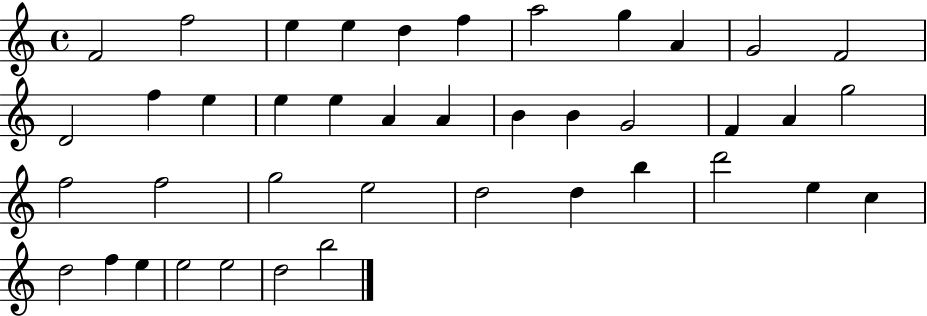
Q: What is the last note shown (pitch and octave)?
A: B5